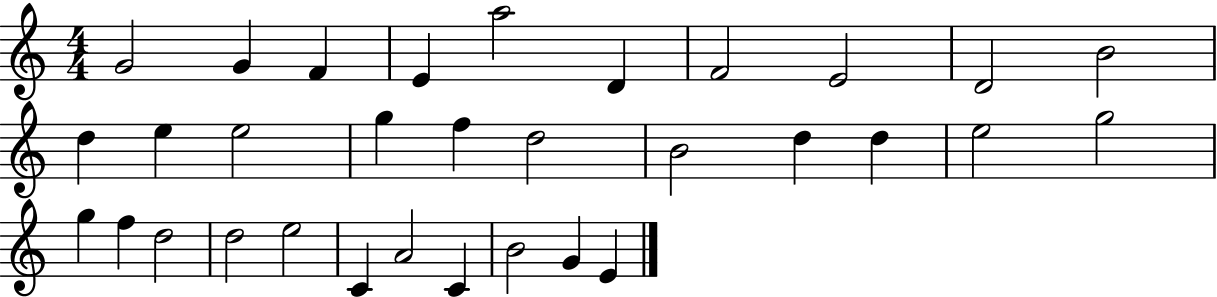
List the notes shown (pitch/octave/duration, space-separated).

G4/h G4/q F4/q E4/q A5/h D4/q F4/h E4/h D4/h B4/h D5/q E5/q E5/h G5/q F5/q D5/h B4/h D5/q D5/q E5/h G5/h G5/q F5/q D5/h D5/h E5/h C4/q A4/h C4/q B4/h G4/q E4/q